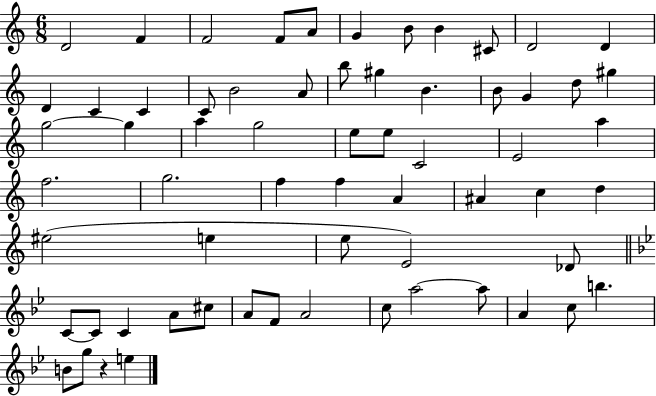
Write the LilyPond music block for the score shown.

{
  \clef treble
  \numericTimeSignature
  \time 6/8
  \key c \major
  d'2 f'4 | f'2 f'8 a'8 | g'4 b'8 b'4 cis'8 | d'2 d'4 | \break d'4 c'4 c'4 | c'8 b'2 a'8 | b''8 gis''4 b'4. | b'8 g'4 d''8 gis''4 | \break g''2~ g''4 | a''4 g''2 | e''8 e''8 c'2 | e'2 a''4 | \break f''2. | g''2. | f''4 f''4 a'4 | ais'4 c''4 d''4 | \break eis''2( e''4 | e''8 e'2) des'8 | \bar "||" \break \key bes \major c'8~ c'8 c'4 a'8 cis''8 | a'8 f'8 a'2 | c''8 a''2~ a''8 | a'4 c''8 b''4. | \break b'8 g''8 r4 e''4 | \bar "|."
}